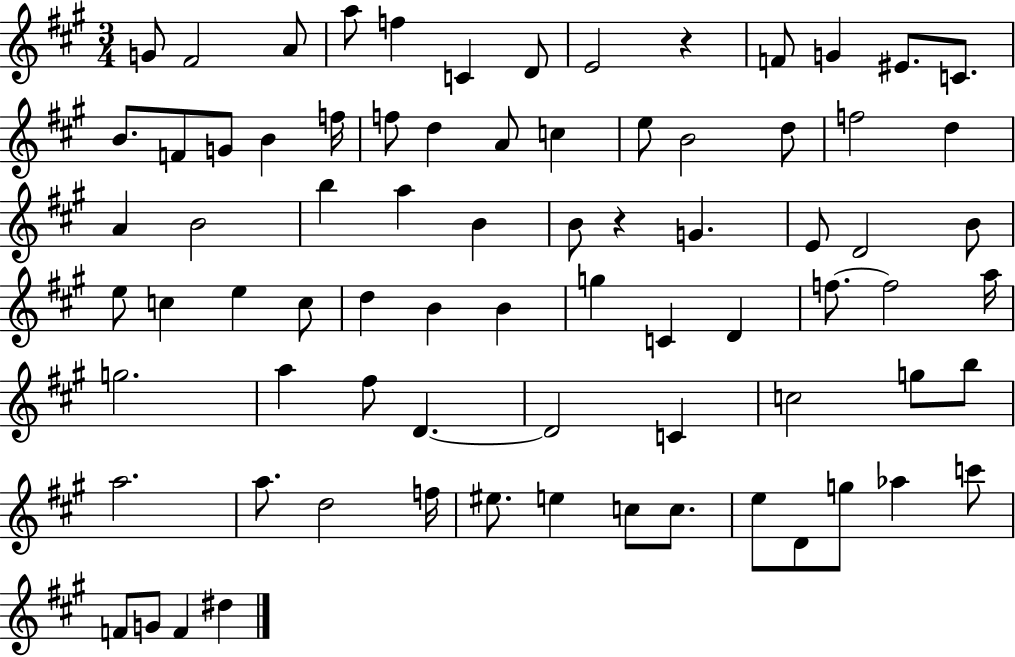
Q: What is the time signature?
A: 3/4